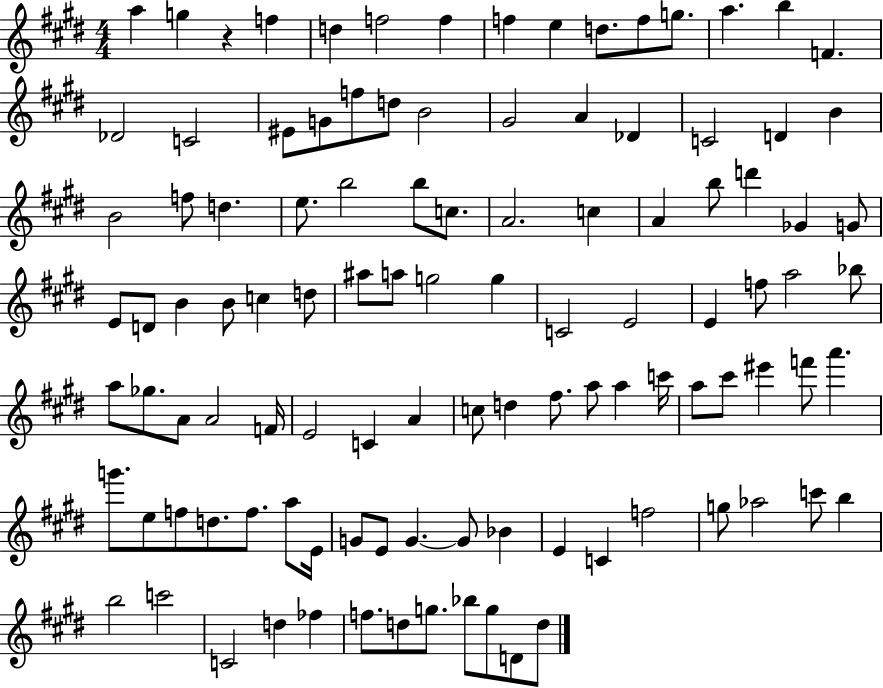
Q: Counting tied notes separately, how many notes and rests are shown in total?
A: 108